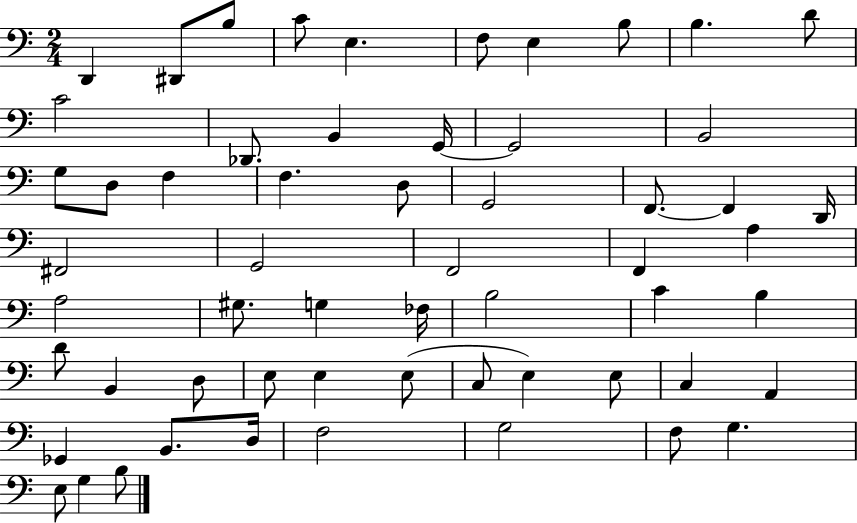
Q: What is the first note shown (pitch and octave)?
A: D2